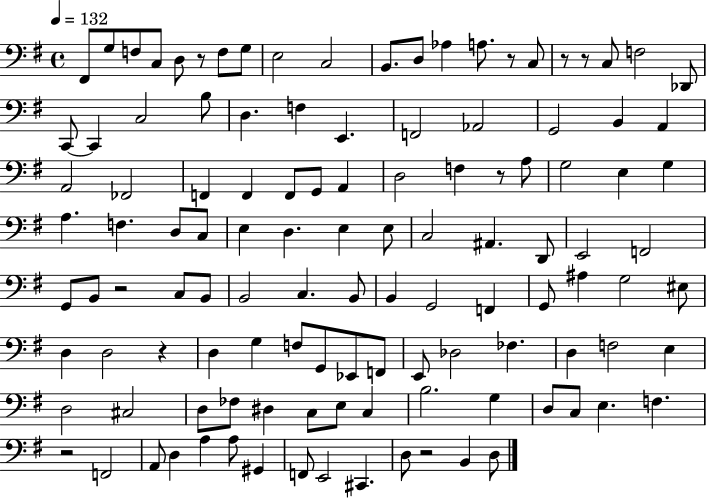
{
  \clef bass
  \time 4/4
  \defaultTimeSignature
  \key g \major
  \tempo 4 = 132
  fis,8 g8 f8 c8 d8 r8 f8 g8 | e2 c2 | b,8. d8 aes4 a8. r8 c8 | r8 r8 c8 f2 des,8 | \break c,8~ c,4 c2 b8 | d4. f4 e,4. | f,2 aes,2 | g,2 b,4 a,4 | \break a,2 fes,2 | f,4 f,4 f,8 g,8 a,4 | d2 f4 r8 a8 | g2 e4 g4 | \break a4. f4. d8 c8 | e4 d4. e4 e8 | c2 ais,4. d,8 | e,2 f,2 | \break g,8 b,8 r2 c8 b,8 | b,2 c4. b,8 | b,4 g,2 f,4 | g,8 ais4 g2 eis8 | \break d4 d2 r4 | d4 g4 f8 g,8 ees,8 f,8 | e,8 des2 fes4. | d4 f2 e4 | \break d2 cis2 | d8 fes8 dis4 c8 e8 c4 | b2. g4 | d8 c8 e4. f4. | \break r2 f,2 | a,8 d4 a4 a8 gis,4 | f,8 e,2 cis,4. | d8 r2 b,4 d8 | \break \bar "|."
}